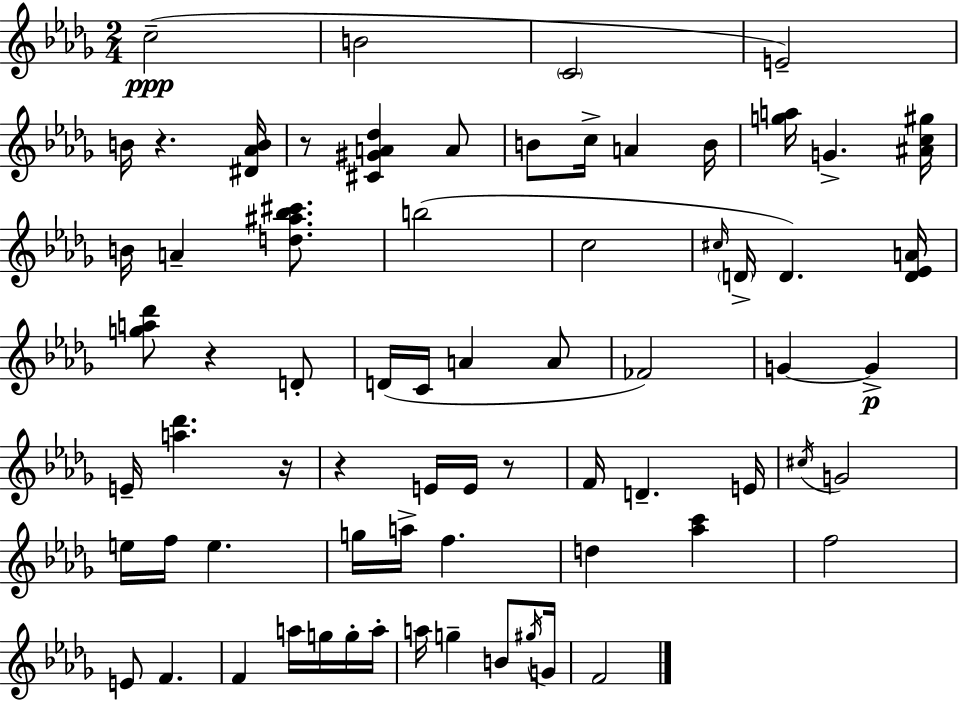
{
  \clef treble
  \numericTimeSignature
  \time 2/4
  \key bes \minor
  c''2--(\ppp | b'2 | \parenthesize c'2 | e'2--) | \break b'16 r4. <dis' aes' b'>16 | r8 <cis' gis' a' des''>4 a'8 | b'8 c''16-> a'4 b'16 | <g'' a''>16 g'4.-> <ais' c'' gis''>16 | \break b'16 a'4-- <d'' ais'' bes'' cis'''>8. | b''2( | c''2 | \grace { cis''16 } \parenthesize d'16-> d'4.) <d' ees' a'>16 | \break <g'' a'' des'''>8 r4 d'8-. | d'16( c'16 a'4 a'8 | fes'2) | g'4~ g'4->\p | \break e'16-- <a'' des'''>4. r16 | r4 e'16 e'16 r8 | f'16 d'4.-- e'16 | \acciaccatura { cis''16 } g'2 | \break e''16 f''16 e''4. | g''16 a''16-> f''4. | d''4 <aes'' c'''>4 | f''2 | \break e'8 f'4. | f'4 a''16 g''16 g''16-. a''16-. | a''16 g''4-- b'8 \acciaccatura { gis''16 } g'16 | f'2 | \break \bar "|."
}